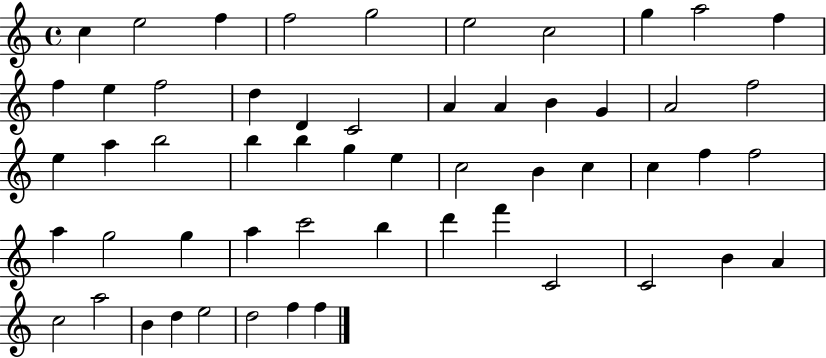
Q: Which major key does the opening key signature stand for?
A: C major